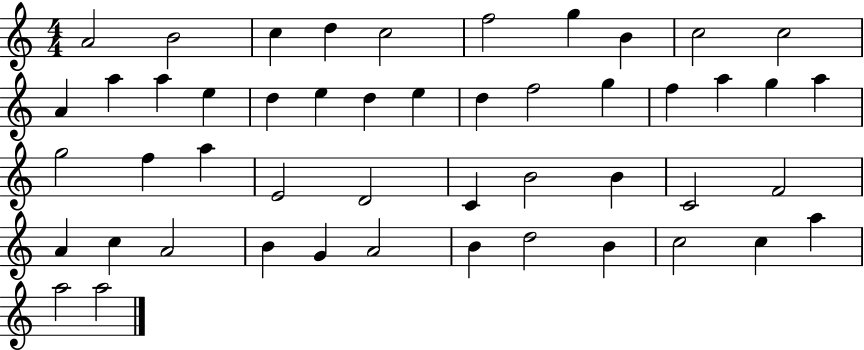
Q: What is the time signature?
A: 4/4